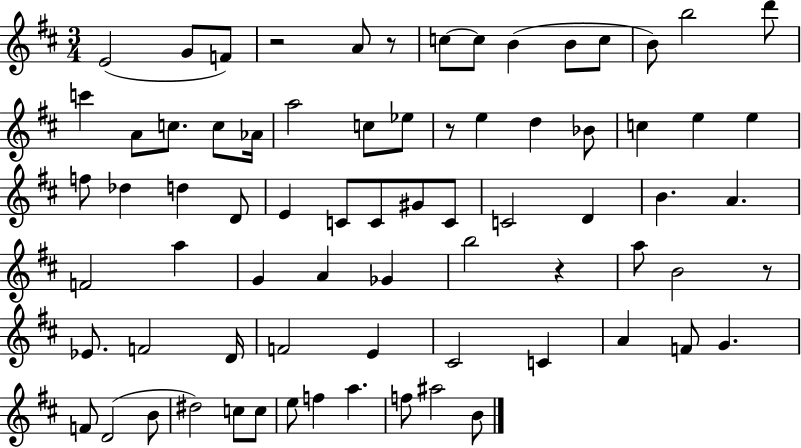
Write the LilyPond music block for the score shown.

{
  \clef treble
  \numericTimeSignature
  \time 3/4
  \key d \major
  e'2( g'8 f'8) | r2 a'8 r8 | c''8~ c''8 b'4( b'8 c''8 | b'8) b''2 d'''8 | \break c'''4 a'8 c''8. c''8 aes'16 | a''2 c''8 ees''8 | r8 e''4 d''4 bes'8 | c''4 e''4 e''4 | \break f''8 des''4 d''4 d'8 | e'4 c'8 c'8 gis'8 c'8 | c'2 d'4 | b'4. a'4. | \break f'2 a''4 | g'4 a'4 ges'4 | b''2 r4 | a''8 b'2 r8 | \break ees'8. f'2 d'16 | f'2 e'4 | cis'2 c'4 | a'4 f'8 g'4. | \break f'8 d'2( b'8 | dis''2) c''8 c''8 | e''8 f''4 a''4. | f''8 ais''2 b'8 | \break \bar "|."
}